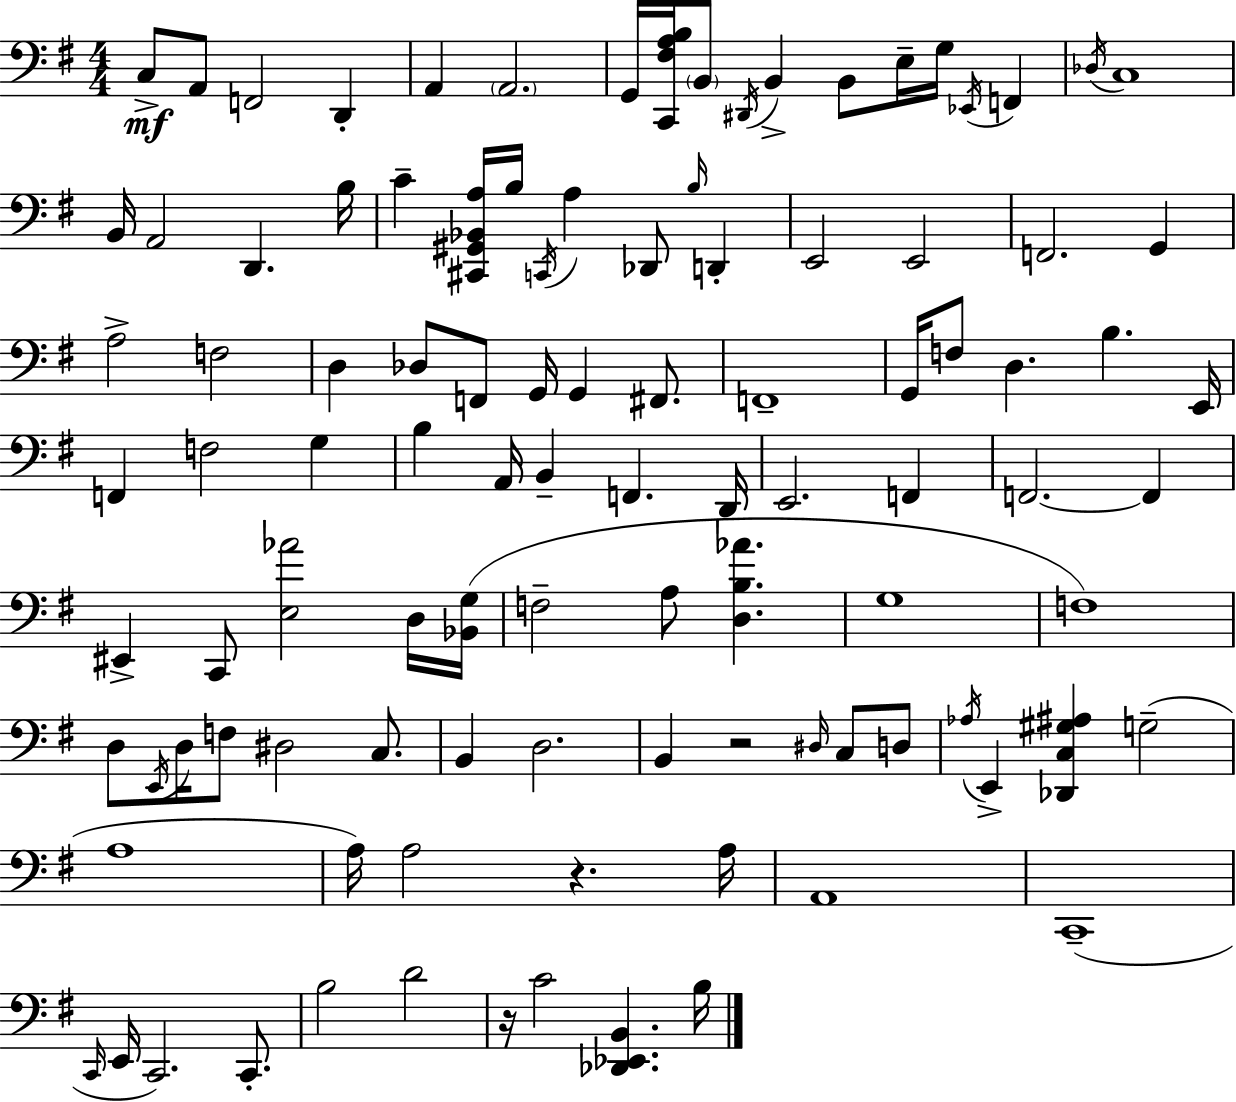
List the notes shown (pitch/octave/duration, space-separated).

C3/e A2/e F2/h D2/q A2/q A2/h. G2/s [C2,F#3,A3,B3]/s B2/e {D#2/s} B2/q B2/e E3/s G3/s {Eb2/s} F2/q {Db3/s} C3/w B2/s A2/h D2/q. B3/s C4/q [C#2,G#2,Bb2,A3]/s B3/s {C2/s} A3/q Db2/e {B3/s} D2/q E2/h E2/h F2/h. G2/q A3/h F3/h D3/q Db3/e F2/e G2/s G2/q F#2/e. F2/w G2/s F3/e D3/q. B3/q. E2/s F2/q F3/h G3/q B3/q A2/s B2/q F2/q. D2/s E2/h. F2/q F2/h. F2/q E#2/q C2/e [E3,Ab4]/h D3/s [Bb2,G3]/s F3/h A3/e [D3,B3,Ab4]/q. G3/w F3/w D3/e {E2/s} D3/s F3/e D#3/h C3/e. B2/q D3/h. B2/q R/h {D#3/s} C3/e D3/e {Ab3/s} E2/q [Db2,C3,G#3,A#3]/q G3/h A3/w A3/s A3/h R/q. A3/s A2/w C2/w {C2/s} E2/s C2/h. C2/e. B3/h D4/h R/s C4/h [Db2,Eb2,B2]/q. B3/s